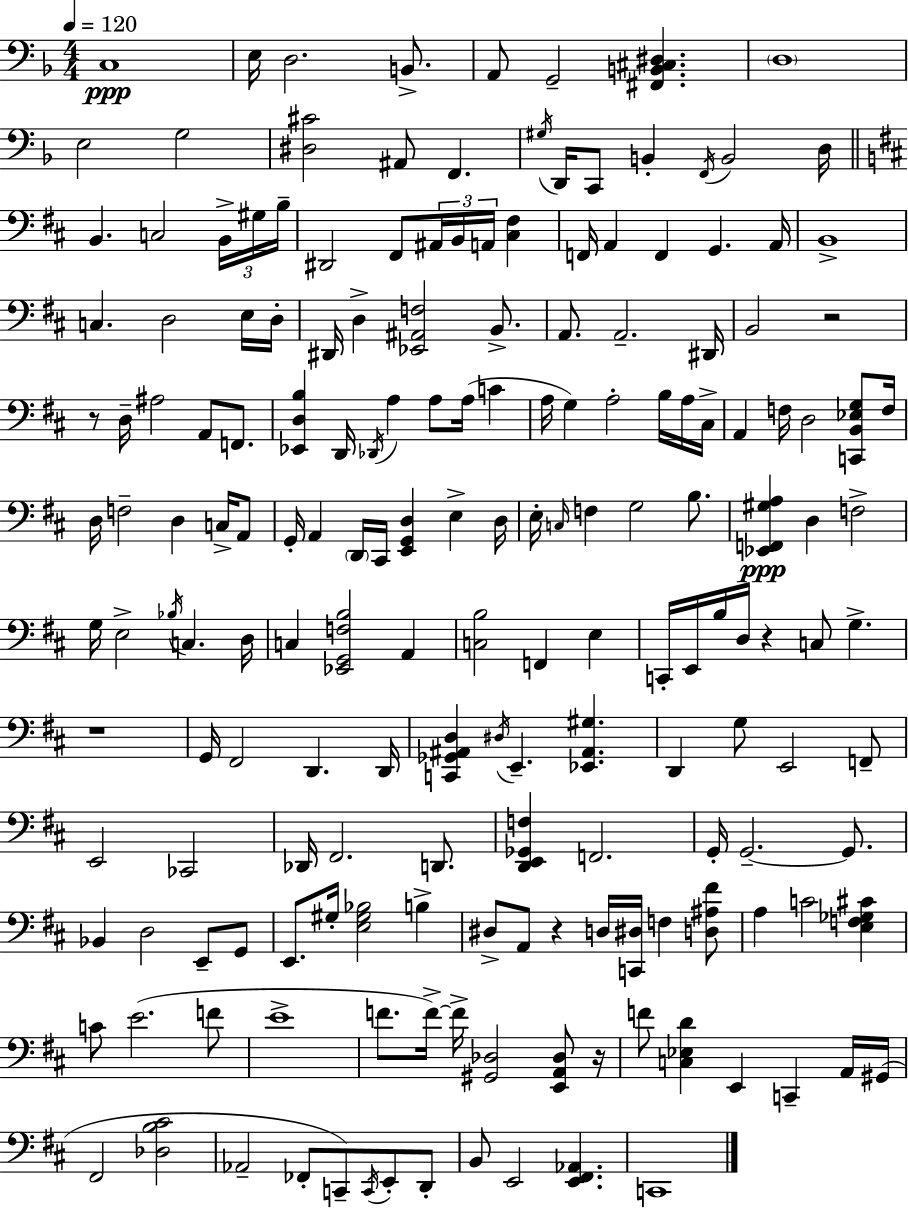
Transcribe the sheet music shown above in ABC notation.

X:1
T:
M:4/4
L:1/8
Q:1/4=120
K:F clef=bass
!ppp!C,8 | E,/2 D,6 !accent!=B,,3/2 | A,, !tenuto!G,,4 [^F,,=B,,^C,^D,]3 | D,8 |
E,4 G,4 | [^D,^C]4 ^A,, F,,3 | {/^G,/2} D,,/2 C,, .=B,,2 {/F,,/2} =B,,4 D,/2 ||
K:Bm clef=bass
B,,3 =C,4 (3!accent!B,,/2 ^G,/2 !tenuto!B,/2 | ^D,,4 F,, (3^A,,/2 B,,/2 =A,,/2 [C,F,]2 | =F,,/2 A,,2 =F,,2 G,,3 A,,/2 | !accent!B,,8 |
=C,3 D,4 E,/2 .D,/2 | ^D,,/2 !accent!=D,2 [_E,,^A,,=F,]4 !accent!B,,3/2 | A,,3/2 !tenuto!A,,6 ^D,,/2 | B,,4 z4 |
z !tenuto!D,/2 ^A,4 =A,, =F,,3/2 | [_E,,D,B,]2 D,,/2 {/_D,,/2} A,2 A, (A,/2 =C2 | A,/2 G,2) .A,4 B,/2 A,/2 !accent!C,/2 | A,,2 =F,/2 D,4 [=C,,B,,_E,G,] =F,/2 |
D,/2 !tenuto!=F,4 D,2 !accent!=C,/2 A,, | .G,,/2 A,,2 D,,/2 C,,/2 [E,,G,,D,]2 !accent!E,2 D,/2 | .E,/2 {=C,/2} =F,2 G,4 B,3/2 | !ppp![_E,,=F,,^G,A,]2 D,2 !accent!=F,4 |
G,/2 !accent!E,4 {/_B,/2} =C,3 D,/2 | =C,2 [_E,,G,,=F,B,]4 A,,2 | [=C,B,]4 =F,,2 E,2 | .=C,,/2 E,,/2 B,/2 D,/2 z2 =C, !accent!G,3 |
z8 | G,,/2 F,,4 D,,3 D,,/2 | [=C,,_G,,^A,,D,]2 {/^D,/2} !tenuto!E,,3 [_E,,^A,,^G,]3 | D,,2 G, E,,4 !tenuto!=F,, |
E,,4 _C,,4 | _D,,/2 F,,6 =D,,3/2 | [D,,E,,_G,,=F,]2 =F,,6 | .G,,/2 !tenuto!G,,6- G,,3/2 |
_B,,2 D,4 !tenuto!E,, G,, | E,,3/2 .^G,/2 [E,^G,_B,]4 !accent!=B,2 | !accent!^D, A,, z2 =D,/2 [=C,,^D,]/2 =F,2 [=D,^A,^F] | A,2 =C4 [E,=F,_G,^C]2 |
=C (E6 =F | !accent!E8 | =F3/2 !accent!=F/2-) !accent!=F/2 [^G,,_D,]4 [E,,A,,_D,] z/2 | =F [=C,_E,D]2 =E,,2 !tenuto!=C,,2 A,,/2 (^G,,/2 |
F,,4 [_D,B,C]4 | !tenuto!_A,,4 ._F,, !tenuto!=C,,) {/=C,,/2} .E,, .D,, | B,, E,,4 [E,,F,,_A,,]3 | =C,,8 |]